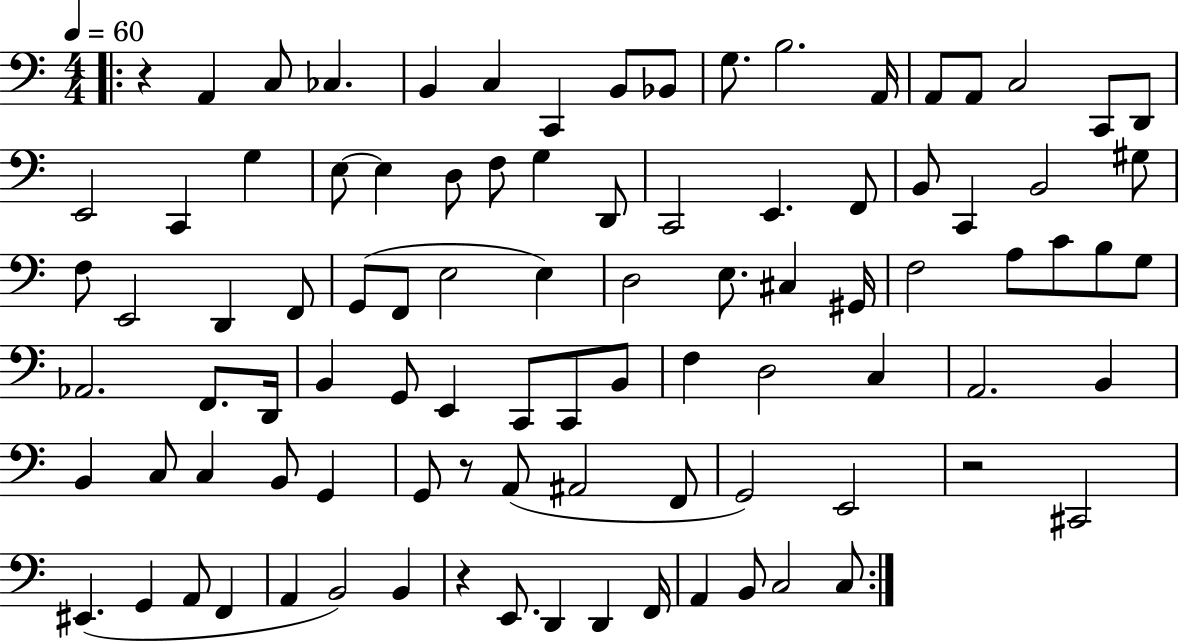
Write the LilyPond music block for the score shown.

{
  \clef bass
  \numericTimeSignature
  \time 4/4
  \key c \major
  \tempo 4 = 60
  \repeat volta 2 { \bar ".|:" r4 a,4 c8 ces4. | b,4 c4 c,4 b,8 bes,8 | g8. b2. a,16 | a,8 a,8 c2 c,8 d,8 | \break e,2 c,4 g4 | e8~ e4 d8 f8 g4 d,8 | c,2 e,4. f,8 | b,8 c,4 b,2 gis8 | \break f8 e,2 d,4 f,8 | g,8( f,8 e2 e4) | d2 e8. cis4 gis,16 | f2 a8 c'8 b8 g8 | \break aes,2. f,8. d,16 | b,4 g,8 e,4 c,8 c,8 b,8 | f4 d2 c4 | a,2. b,4 | \break b,4 c8 c4 b,8 g,4 | g,8 r8 a,8( ais,2 f,8 | g,2) e,2 | r2 cis,2 | \break eis,4.( g,4 a,8 f,4 | a,4 b,2) b,4 | r4 e,8. d,4 d,4 f,16 | a,4 b,8 c2 c8 | \break }
}